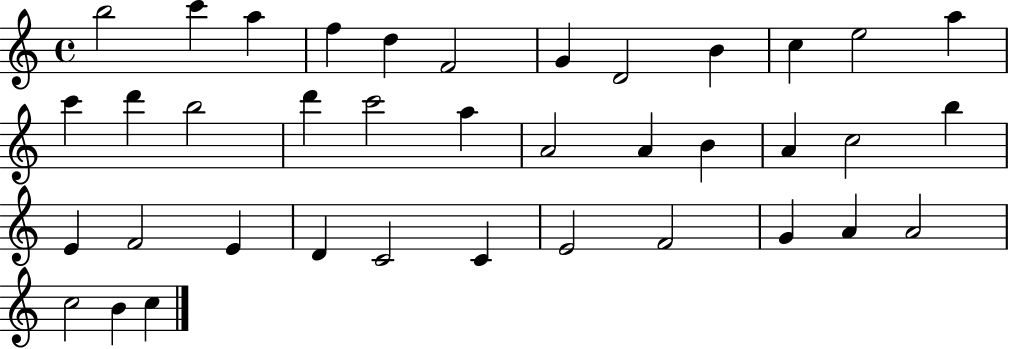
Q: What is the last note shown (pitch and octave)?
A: C5